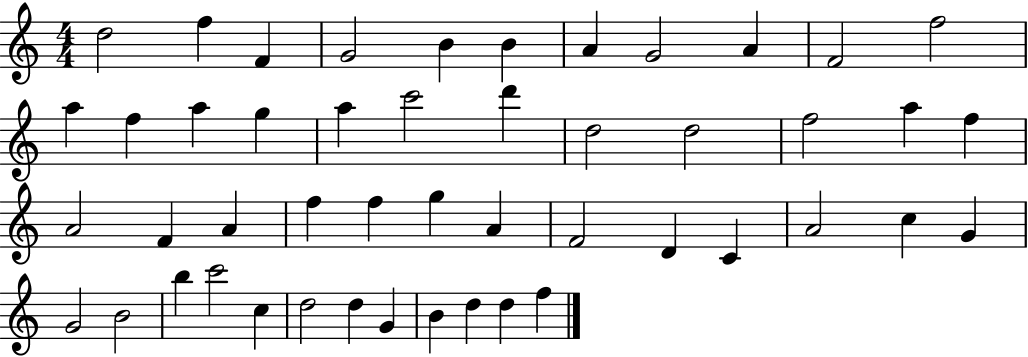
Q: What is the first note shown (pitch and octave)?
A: D5